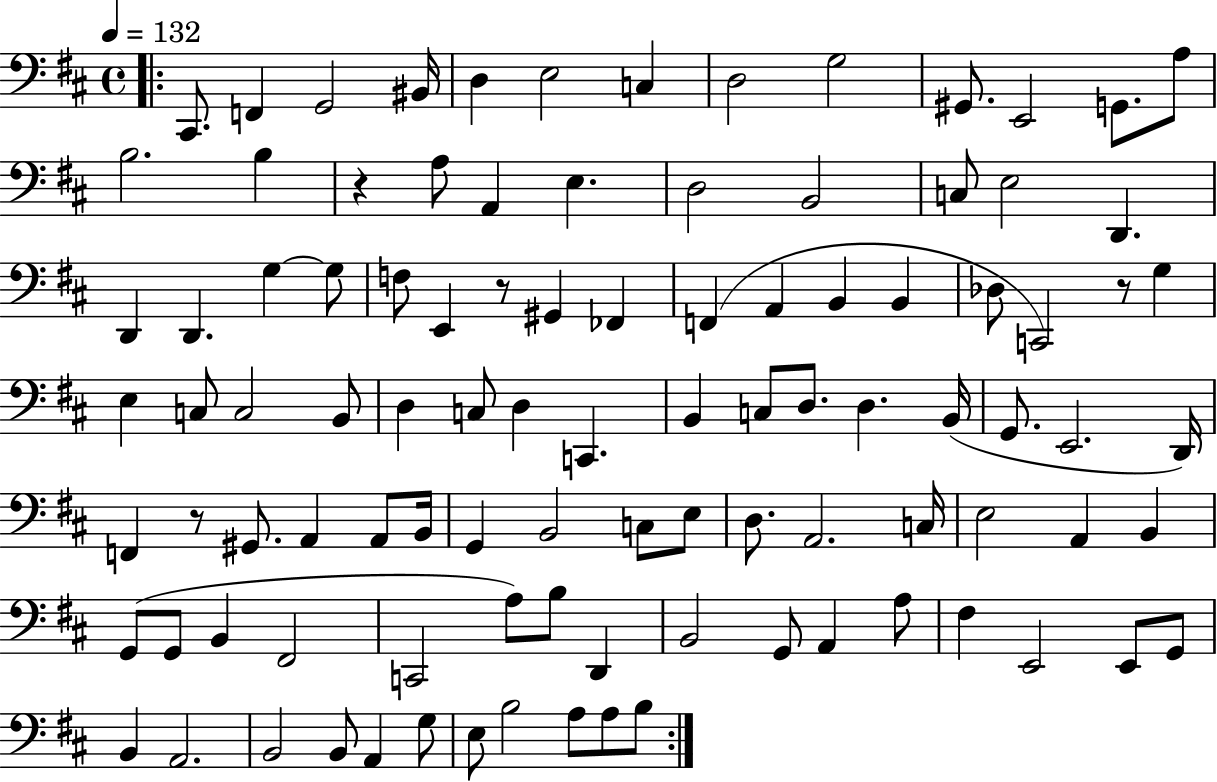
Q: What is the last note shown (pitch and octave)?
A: B3